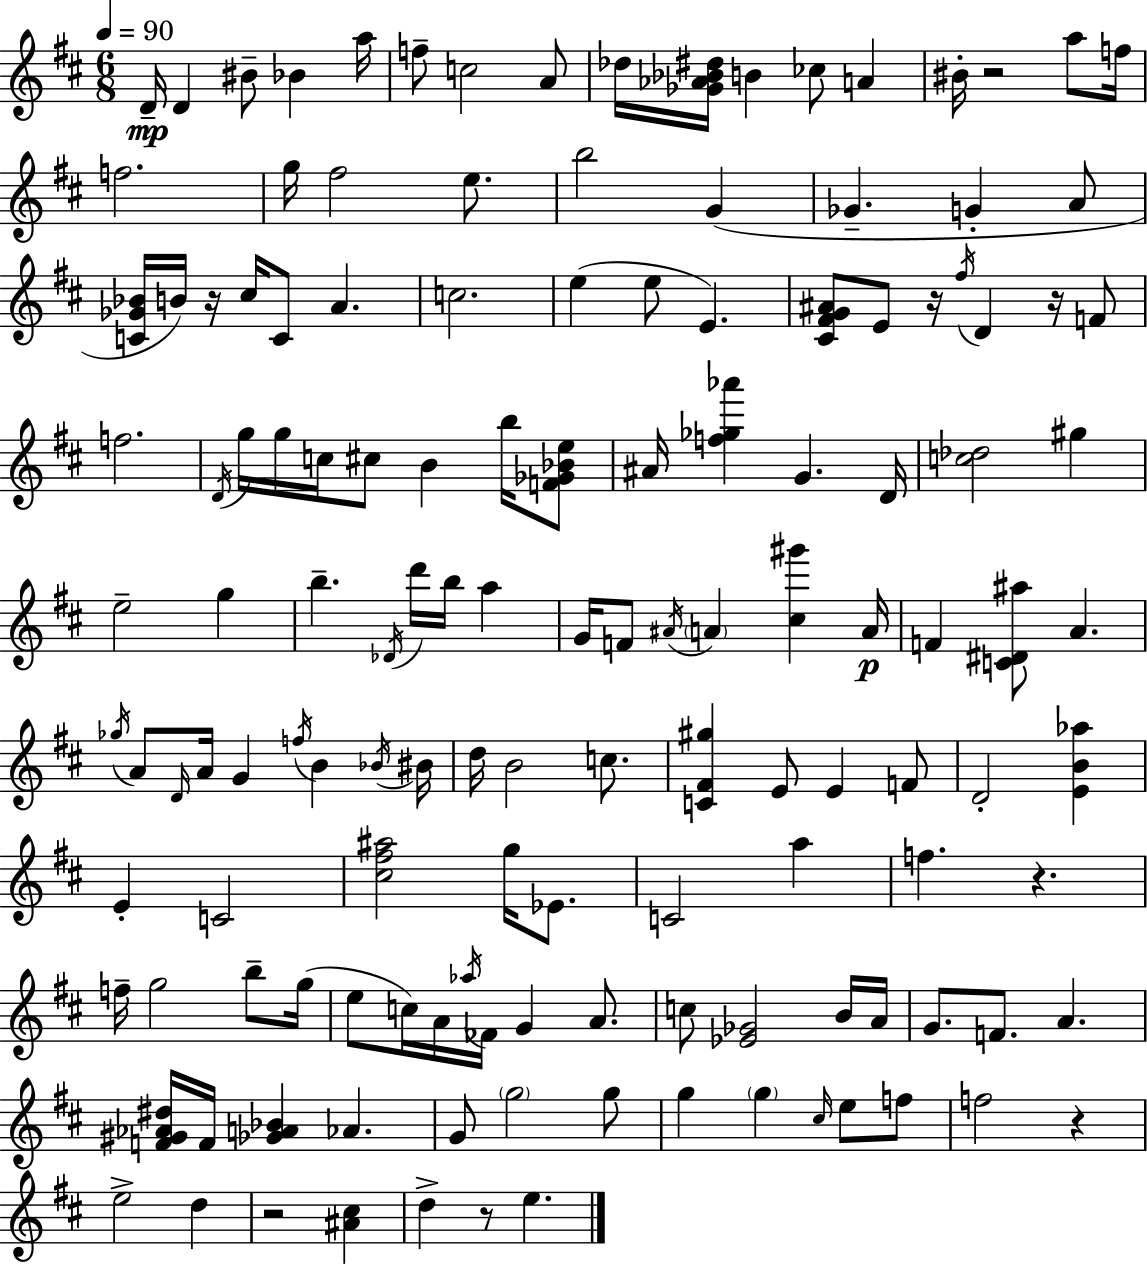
{
  \clef treble
  \numericTimeSignature
  \time 6/8
  \key d \major
  \tempo 4 = 90
  d'16--\mp d'4 bis'8-- bes'4 a''16 | f''8-- c''2 a'8 | des''16 <ges' aes' bes' dis''>16 b'4 ces''8 a'4 | bis'16-. r2 a''8 f''16 | \break f''2. | g''16 fis''2 e''8. | b''2 g'4( | ges'4.-- g'4-. a'8 | \break <c' ges' bes'>16 b'16) r16 cis''16 c'8 a'4. | c''2. | e''4( e''8 e'4.) | <cis' fis' g' ais'>8 e'8 r16 \acciaccatura { fis''16 } d'4 r16 f'8 | \break f''2. | \acciaccatura { d'16 } g''16 g''16 c''16 cis''8 b'4 b''16 <f' ges' bes' e''>8 | ais'16 <f'' ges'' aes'''>4 g'4. d'16 | <c'' des''>2 gis''4 | \break e''2-- g''4 | b''4.-- \acciaccatura { des'16 } d'''16 b''16 a''4 | g'16 f'8 \acciaccatura { ais'16 } \parenthesize a'4 <cis'' gis'''>4 a'16\p | f'4 <c' dis' ais''>8 a'4. | \break \acciaccatura { ges''16 } a'8 \grace { d'16 } a'16 g'4 \acciaccatura { f''16 } b'4 \acciaccatura { bes'16 } bis'16 | d''16 b'2 c''8. | <c' fis' gis''>4 e'8 e'4 f'8 | d'2-. <e' b' aes''>4 | \break e'4-. c'2 | <cis'' fis'' ais''>2 g''16 ees'8. | c'2 a''4 | f''4. r4. | \break f''16-- g''2 b''8-- g''16( | e''8 c''16) a'16 \acciaccatura { aes''16 } fes'16 g'4 a'8. | c''8 <ees' ges'>2 b'16 a'16 | g'8. f'8. a'4. | \break <f' gis' aes' dis''>16 f'16 <ges' a' bes'>4 aes'4. | g'8 \parenthesize g''2 g''8 | g''4 \parenthesize g''4 \grace { cis''16 } e''8 f''8 | f''2 r4 | \break e''2-> d''4 | r2 <ais' cis''>4 | d''4-> r8 e''4. | \bar "|."
}